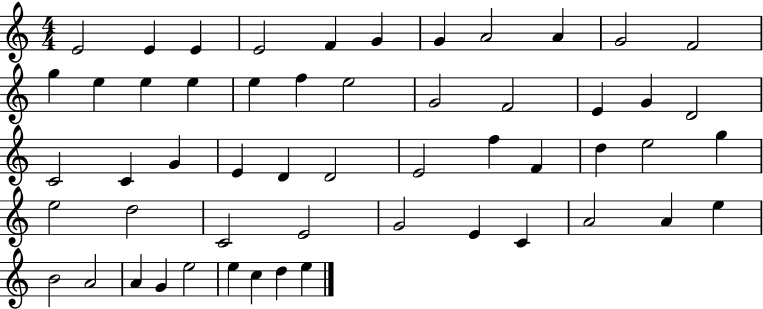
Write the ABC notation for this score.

X:1
T:
M:4/4
L:1/8
K:C
E4 E2 E2 | E4 F2 G2 | G2 A4 A2 | G4 F4 |
g2 e2 e2 e2 | e2 f2 e4 | G4 F4 | E2 G2 D4 |
C4 C2 G2 | E2 D2 D4 | E4 f2 F2 | d2 e4 g2 |
e4 d4 | C4 E4 | G4 E2 C2 | A4 A2 e2 |
B4 A4 | A2 G2 e4 | e2 c2 d2 e2 |]